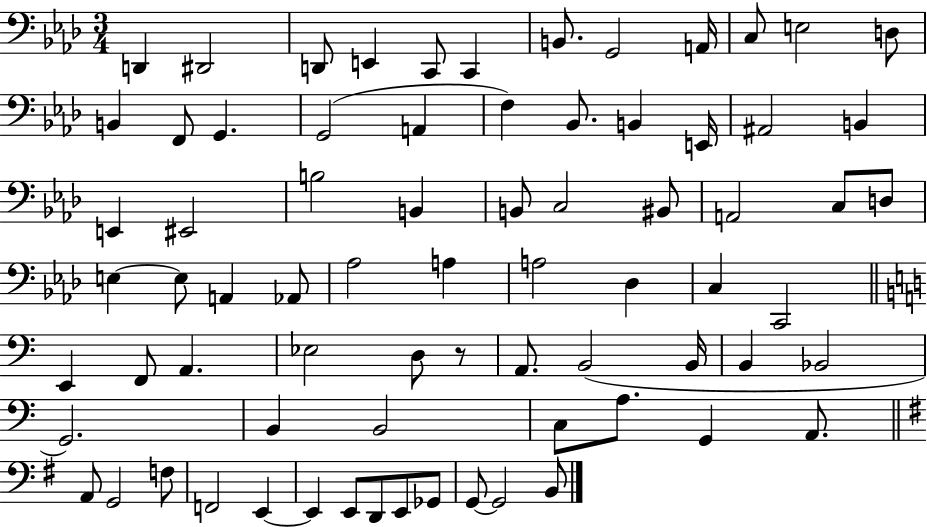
D2/q D#2/h D2/e E2/q C2/e C2/q B2/e. G2/h A2/s C3/e E3/h D3/e B2/q F2/e G2/q. G2/h A2/q F3/q Bb2/e. B2/q E2/s A#2/h B2/q E2/q E#2/h B3/h B2/q B2/e C3/h B#2/e A2/h C3/e D3/e E3/q E3/e A2/q Ab2/e Ab3/h A3/q A3/h Db3/q C3/q C2/h E2/q F2/e A2/q. Eb3/h D3/e R/e A2/e. B2/h B2/s B2/q Bb2/h G2/h. B2/q B2/h C3/e A3/e. G2/q A2/e. A2/e G2/h F3/e F2/h E2/q E2/q E2/e D2/e E2/e Gb2/e G2/e G2/h B2/e